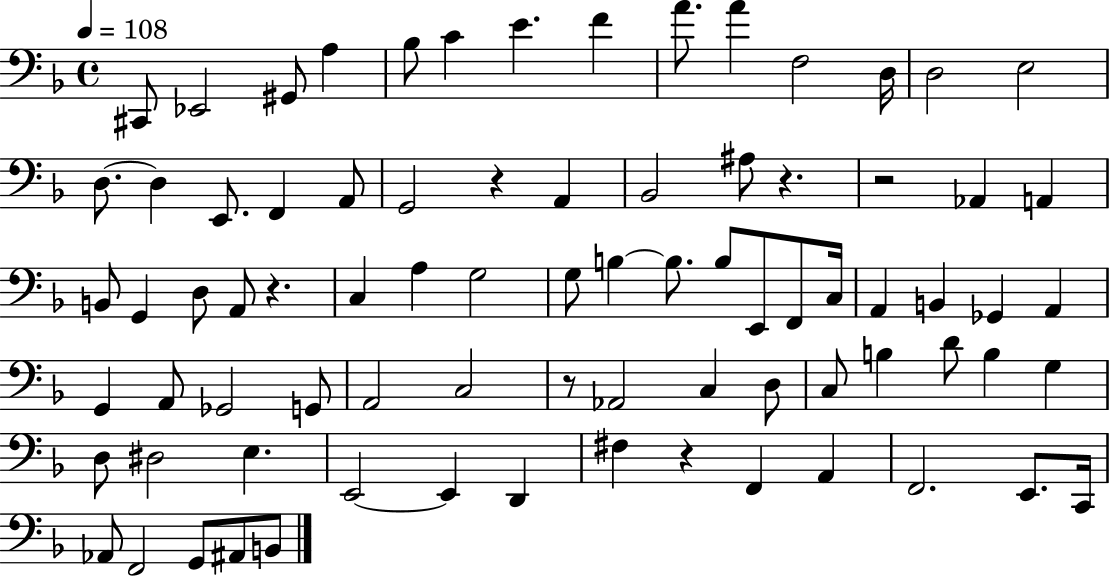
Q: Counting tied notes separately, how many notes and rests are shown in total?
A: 80